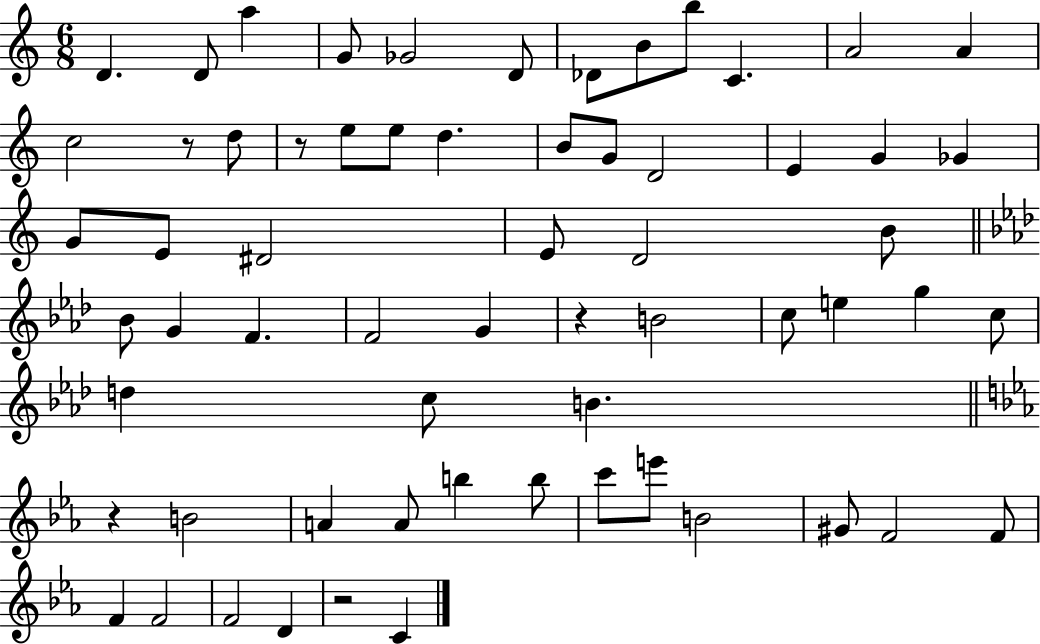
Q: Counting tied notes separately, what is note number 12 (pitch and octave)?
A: A4